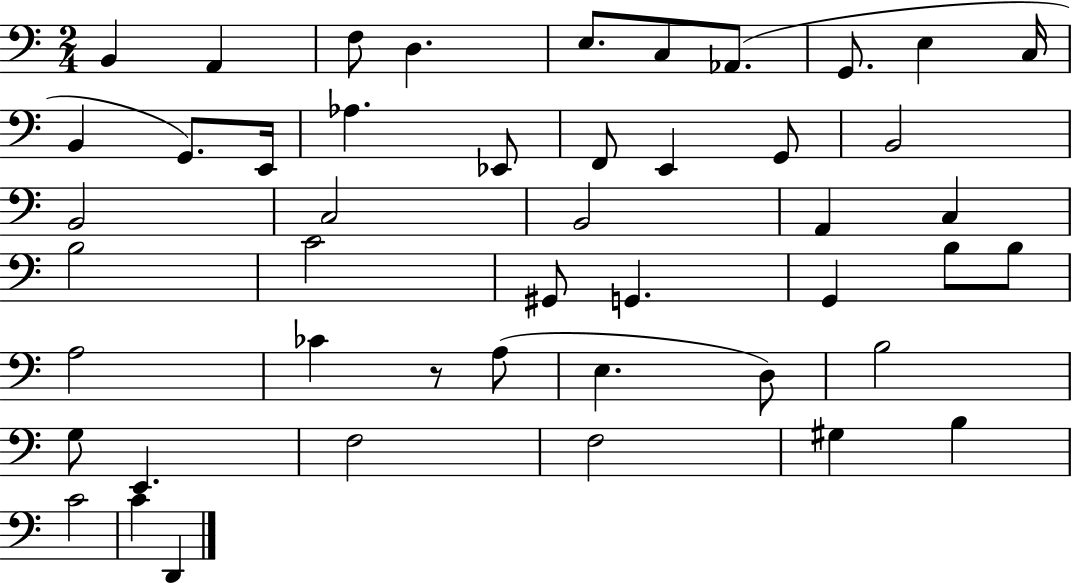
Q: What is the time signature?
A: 2/4